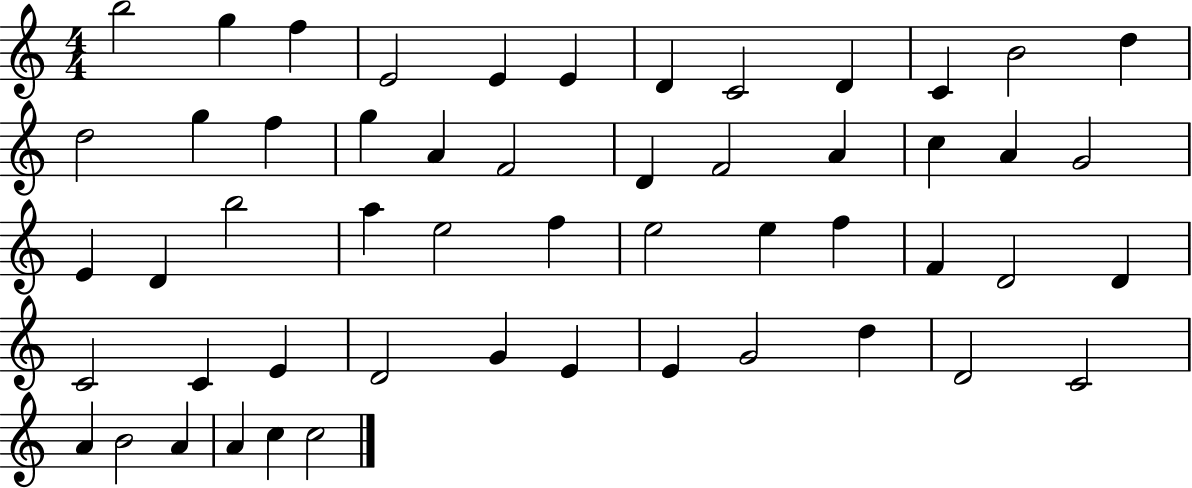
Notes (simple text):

B5/h G5/q F5/q E4/h E4/q E4/q D4/q C4/h D4/q C4/q B4/h D5/q D5/h G5/q F5/q G5/q A4/q F4/h D4/q F4/h A4/q C5/q A4/q G4/h E4/q D4/q B5/h A5/q E5/h F5/q E5/h E5/q F5/q F4/q D4/h D4/q C4/h C4/q E4/q D4/h G4/q E4/q E4/q G4/h D5/q D4/h C4/h A4/q B4/h A4/q A4/q C5/q C5/h